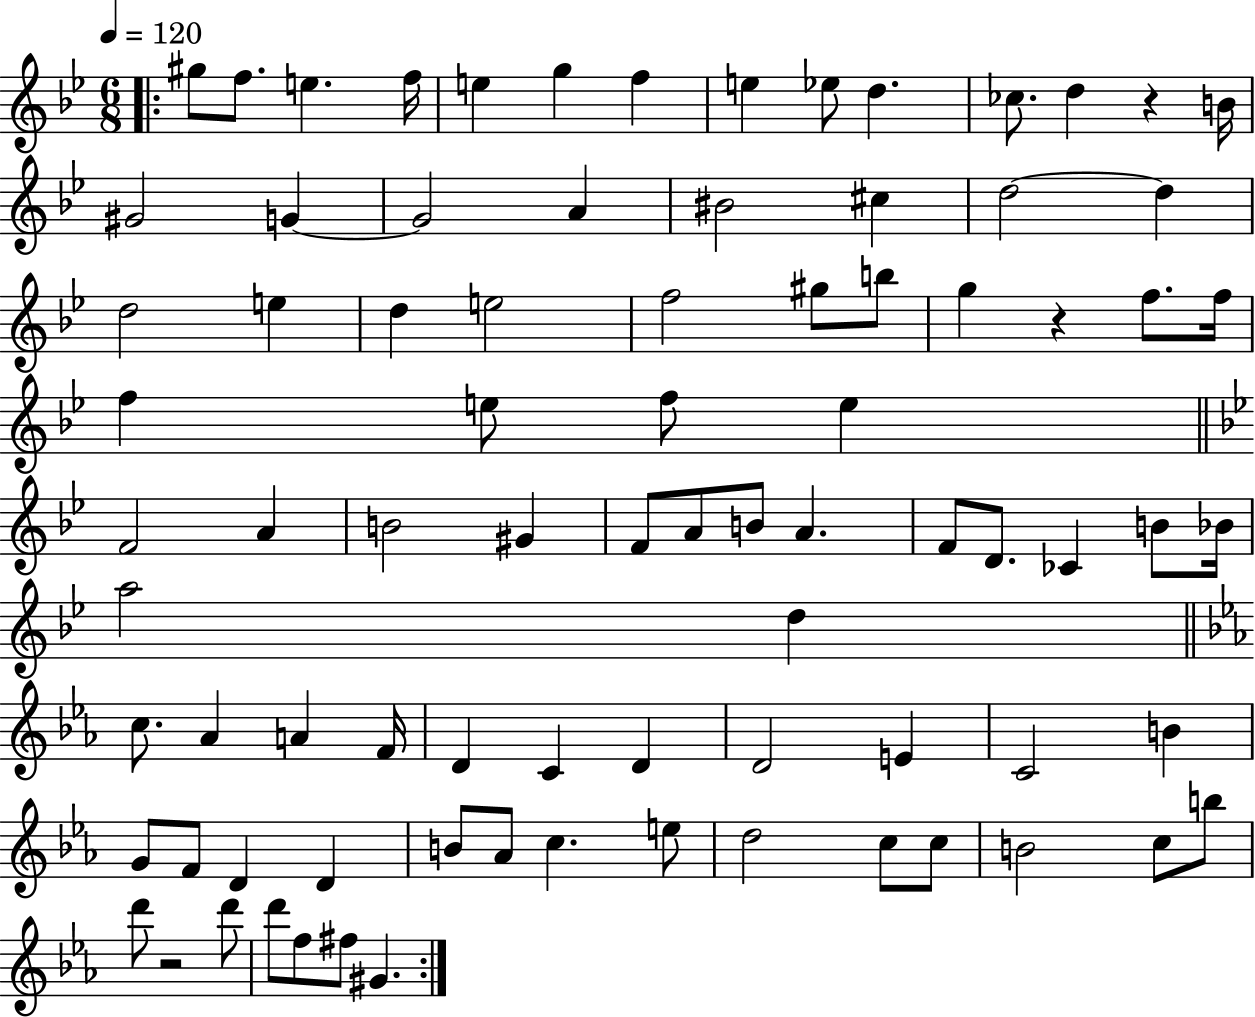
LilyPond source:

{
  \clef treble
  \numericTimeSignature
  \time 6/8
  \key bes \major
  \tempo 4 = 120
  \repeat volta 2 { \bar ".|:" gis''8 f''8. e''4. f''16 | e''4 g''4 f''4 | e''4 ees''8 d''4. | ces''8. d''4 r4 b'16 | \break gis'2 g'4~ | g'2 a'4 | bis'2 cis''4 | d''2~ d''4 | \break d''2 e''4 | d''4 e''2 | f''2 gis''8 b''8 | g''4 r4 f''8. f''16 | \break f''4 e''8 f''8 e''4 | \bar "||" \break \key bes \major f'2 a'4 | b'2 gis'4 | f'8 a'8 b'8 a'4. | f'8 d'8. ces'4 b'8 bes'16 | \break a''2 d''4 | \bar "||" \break \key c \minor c''8. aes'4 a'4 f'16 | d'4 c'4 d'4 | d'2 e'4 | c'2 b'4 | \break g'8 f'8 d'4 d'4 | b'8 aes'8 c''4. e''8 | d''2 c''8 c''8 | b'2 c''8 b''8 | \break d'''8 r2 d'''8 | d'''8 f''8 fis''8 gis'4. | }
}